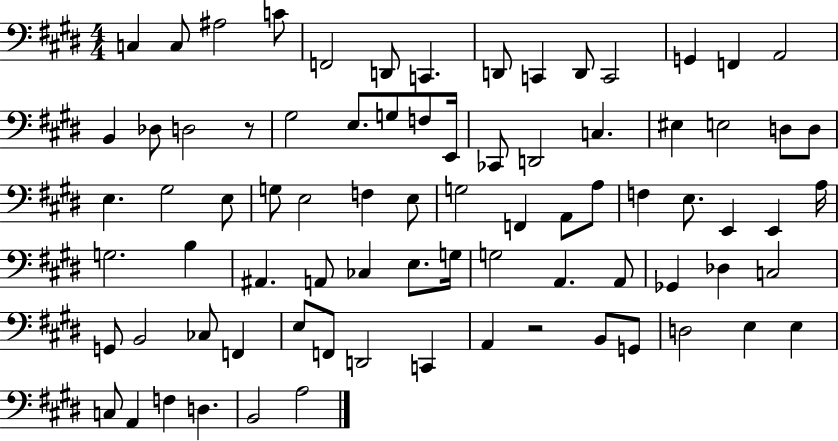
{
  \clef bass
  \numericTimeSignature
  \time 4/4
  \key e \major
  c4 c8 ais2 c'8 | f,2 d,8 c,4. | d,8 c,4 d,8 c,2 | g,4 f,4 a,2 | \break b,4 des8 d2 r8 | gis2 e8. g8 f8 e,16 | ces,8 d,2 c4. | eis4 e2 d8 d8 | \break e4. gis2 e8 | g8 e2 f4 e8 | g2 f,4 a,8 a8 | f4 e8. e,4 e,4 a16 | \break g2. b4 | ais,4. a,8 ces4 e8. g16 | g2 a,4. a,8 | ges,4 des4 c2 | \break g,8 b,2 ces8 f,4 | e8 f,8 d,2 c,4 | a,4 r2 b,8 g,8 | d2 e4 e4 | \break c8 a,4 f4 d4. | b,2 a2 | \bar "|."
}